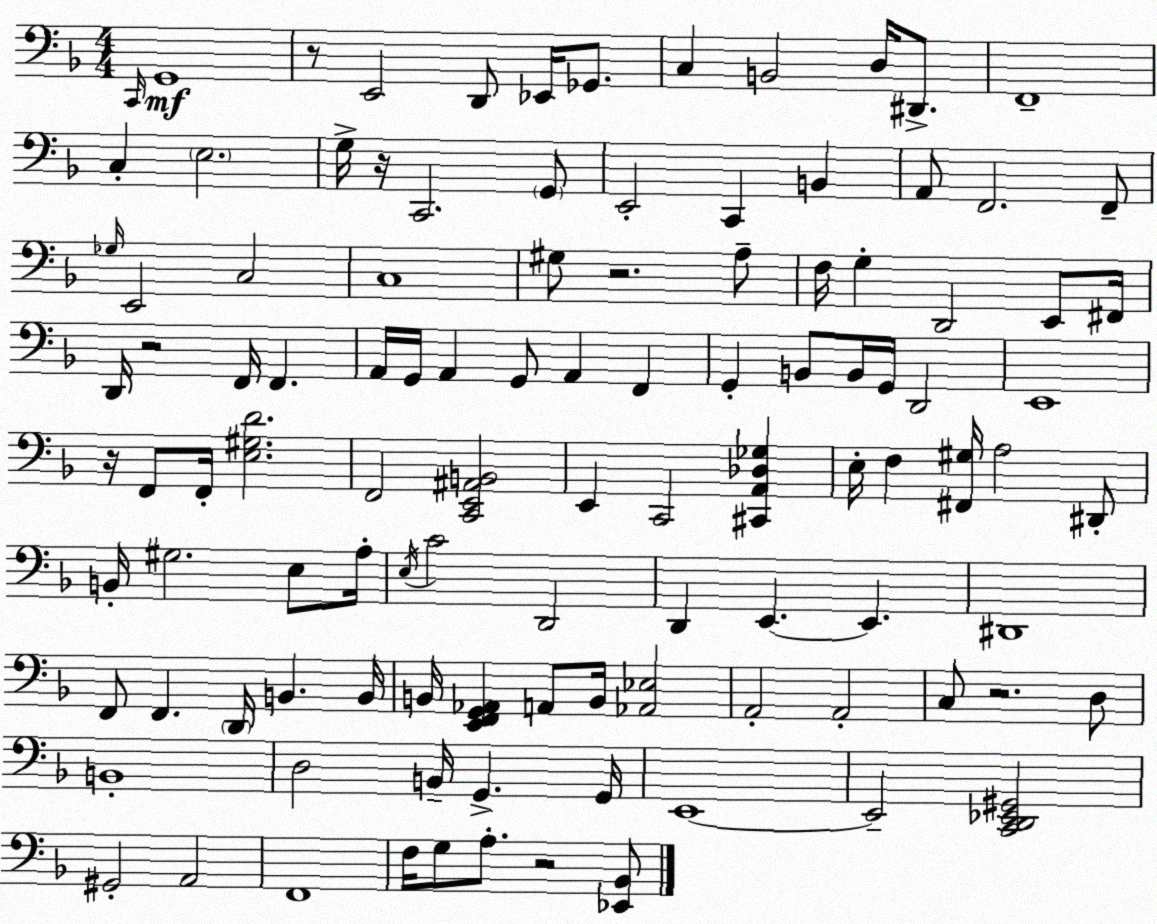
X:1
T:
M:4/4
L:1/8
K:Dm clef=bass
{C,,/2} !mf!G,,8 | z E,,4 D,, _E,,/2 _G,,3/2 | C,2 =B,,4 D,/2 !accent!^D,,3/2 | !tenuto!F,,8 |
.C,2 E,6 | !accent!G,/2 z/2 C,,6 G,, | .E,,4 C,,2 =B,,2 | A,, F,,6 !tenuto!F,, |
{_G,/2} E,,4 C,4 | C,8 | ^G, z6 !tenuto!A, | F,/2 .G,2 D,,4 E,, ^F,,/2 |
D,,/2 z4 F,,/2 F,,3 | A,,/2 G,,/2 A,,2 G,, A,,2 F,,2 | .G,,2 =B,, =B,,/2 G,,/2 D,,4 | E,,8 |
z/2 F,, .F,,/2 [E,^G,D]6 | F,,4 [C,,E,,^A,,=B,,]4 | E,,2 C,,4 [^C,,A,,_D,_G,]2 | .E,/2 F,2 [^F,,^G,]/2 A,4 .^D,, |
.=B,,/2 ^G,6 E, .A,/2 | {/E,/2} C4 D,,4 | D,,2 E,,3- E,,3 | ^D,,8 |
F,, F,,3 D,,/2 =B,,3 =B,,/2 | =B,,/2 [E,,F,,G,,_A,,]2 =A,, =B,,/2 [_A,,_E,]4 | .A,,4 .A,,4 | C, z6 D, |
.=B,,8 | D,4 !tenuto!=B,,/2 !accent!G,,3 G,,/2 | E,,8- | !tenuto!E,,4 [C,,D,,_E,,^G,,]4 |
.^G,,4 A,,4 | F,,8 | F,/2 G, .A,3/2 z4 [_E,,B,,] |]